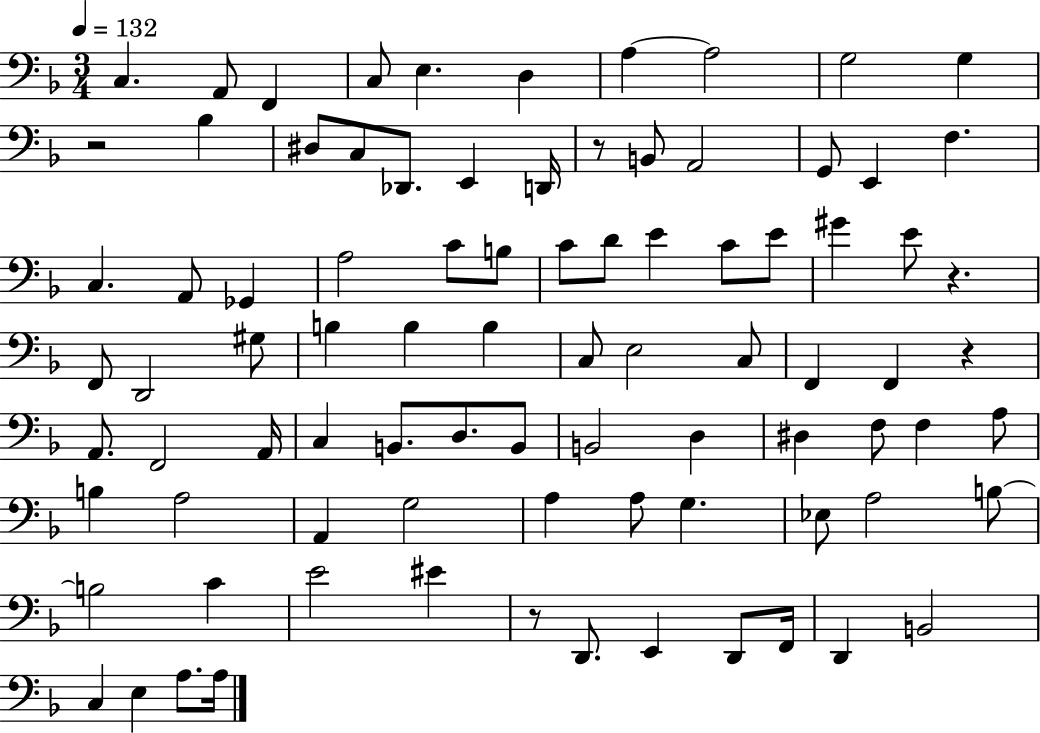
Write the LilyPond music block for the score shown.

{
  \clef bass
  \numericTimeSignature
  \time 3/4
  \key f \major
  \tempo 4 = 132
  c4. a,8 f,4 | c8 e4. d4 | a4~ a2 | g2 g4 | \break r2 bes4 | dis8 c8 des,8. e,4 d,16 | r8 b,8 a,2 | g,8 e,4 f4. | \break c4. a,8 ges,4 | a2 c'8 b8 | c'8 d'8 e'4 c'8 e'8 | gis'4 e'8 r4. | \break f,8 d,2 gis8 | b4 b4 b4 | c8 e2 c8 | f,4 f,4 r4 | \break a,8. f,2 a,16 | c4 b,8. d8. b,8 | b,2 d4 | dis4 f8 f4 a8 | \break b4 a2 | a,4 g2 | a4 a8 g4. | ees8 a2 b8~ | \break b2 c'4 | e'2 eis'4 | r8 d,8. e,4 d,8 f,16 | d,4 b,2 | \break c4 e4 a8. a16 | \bar "|."
}